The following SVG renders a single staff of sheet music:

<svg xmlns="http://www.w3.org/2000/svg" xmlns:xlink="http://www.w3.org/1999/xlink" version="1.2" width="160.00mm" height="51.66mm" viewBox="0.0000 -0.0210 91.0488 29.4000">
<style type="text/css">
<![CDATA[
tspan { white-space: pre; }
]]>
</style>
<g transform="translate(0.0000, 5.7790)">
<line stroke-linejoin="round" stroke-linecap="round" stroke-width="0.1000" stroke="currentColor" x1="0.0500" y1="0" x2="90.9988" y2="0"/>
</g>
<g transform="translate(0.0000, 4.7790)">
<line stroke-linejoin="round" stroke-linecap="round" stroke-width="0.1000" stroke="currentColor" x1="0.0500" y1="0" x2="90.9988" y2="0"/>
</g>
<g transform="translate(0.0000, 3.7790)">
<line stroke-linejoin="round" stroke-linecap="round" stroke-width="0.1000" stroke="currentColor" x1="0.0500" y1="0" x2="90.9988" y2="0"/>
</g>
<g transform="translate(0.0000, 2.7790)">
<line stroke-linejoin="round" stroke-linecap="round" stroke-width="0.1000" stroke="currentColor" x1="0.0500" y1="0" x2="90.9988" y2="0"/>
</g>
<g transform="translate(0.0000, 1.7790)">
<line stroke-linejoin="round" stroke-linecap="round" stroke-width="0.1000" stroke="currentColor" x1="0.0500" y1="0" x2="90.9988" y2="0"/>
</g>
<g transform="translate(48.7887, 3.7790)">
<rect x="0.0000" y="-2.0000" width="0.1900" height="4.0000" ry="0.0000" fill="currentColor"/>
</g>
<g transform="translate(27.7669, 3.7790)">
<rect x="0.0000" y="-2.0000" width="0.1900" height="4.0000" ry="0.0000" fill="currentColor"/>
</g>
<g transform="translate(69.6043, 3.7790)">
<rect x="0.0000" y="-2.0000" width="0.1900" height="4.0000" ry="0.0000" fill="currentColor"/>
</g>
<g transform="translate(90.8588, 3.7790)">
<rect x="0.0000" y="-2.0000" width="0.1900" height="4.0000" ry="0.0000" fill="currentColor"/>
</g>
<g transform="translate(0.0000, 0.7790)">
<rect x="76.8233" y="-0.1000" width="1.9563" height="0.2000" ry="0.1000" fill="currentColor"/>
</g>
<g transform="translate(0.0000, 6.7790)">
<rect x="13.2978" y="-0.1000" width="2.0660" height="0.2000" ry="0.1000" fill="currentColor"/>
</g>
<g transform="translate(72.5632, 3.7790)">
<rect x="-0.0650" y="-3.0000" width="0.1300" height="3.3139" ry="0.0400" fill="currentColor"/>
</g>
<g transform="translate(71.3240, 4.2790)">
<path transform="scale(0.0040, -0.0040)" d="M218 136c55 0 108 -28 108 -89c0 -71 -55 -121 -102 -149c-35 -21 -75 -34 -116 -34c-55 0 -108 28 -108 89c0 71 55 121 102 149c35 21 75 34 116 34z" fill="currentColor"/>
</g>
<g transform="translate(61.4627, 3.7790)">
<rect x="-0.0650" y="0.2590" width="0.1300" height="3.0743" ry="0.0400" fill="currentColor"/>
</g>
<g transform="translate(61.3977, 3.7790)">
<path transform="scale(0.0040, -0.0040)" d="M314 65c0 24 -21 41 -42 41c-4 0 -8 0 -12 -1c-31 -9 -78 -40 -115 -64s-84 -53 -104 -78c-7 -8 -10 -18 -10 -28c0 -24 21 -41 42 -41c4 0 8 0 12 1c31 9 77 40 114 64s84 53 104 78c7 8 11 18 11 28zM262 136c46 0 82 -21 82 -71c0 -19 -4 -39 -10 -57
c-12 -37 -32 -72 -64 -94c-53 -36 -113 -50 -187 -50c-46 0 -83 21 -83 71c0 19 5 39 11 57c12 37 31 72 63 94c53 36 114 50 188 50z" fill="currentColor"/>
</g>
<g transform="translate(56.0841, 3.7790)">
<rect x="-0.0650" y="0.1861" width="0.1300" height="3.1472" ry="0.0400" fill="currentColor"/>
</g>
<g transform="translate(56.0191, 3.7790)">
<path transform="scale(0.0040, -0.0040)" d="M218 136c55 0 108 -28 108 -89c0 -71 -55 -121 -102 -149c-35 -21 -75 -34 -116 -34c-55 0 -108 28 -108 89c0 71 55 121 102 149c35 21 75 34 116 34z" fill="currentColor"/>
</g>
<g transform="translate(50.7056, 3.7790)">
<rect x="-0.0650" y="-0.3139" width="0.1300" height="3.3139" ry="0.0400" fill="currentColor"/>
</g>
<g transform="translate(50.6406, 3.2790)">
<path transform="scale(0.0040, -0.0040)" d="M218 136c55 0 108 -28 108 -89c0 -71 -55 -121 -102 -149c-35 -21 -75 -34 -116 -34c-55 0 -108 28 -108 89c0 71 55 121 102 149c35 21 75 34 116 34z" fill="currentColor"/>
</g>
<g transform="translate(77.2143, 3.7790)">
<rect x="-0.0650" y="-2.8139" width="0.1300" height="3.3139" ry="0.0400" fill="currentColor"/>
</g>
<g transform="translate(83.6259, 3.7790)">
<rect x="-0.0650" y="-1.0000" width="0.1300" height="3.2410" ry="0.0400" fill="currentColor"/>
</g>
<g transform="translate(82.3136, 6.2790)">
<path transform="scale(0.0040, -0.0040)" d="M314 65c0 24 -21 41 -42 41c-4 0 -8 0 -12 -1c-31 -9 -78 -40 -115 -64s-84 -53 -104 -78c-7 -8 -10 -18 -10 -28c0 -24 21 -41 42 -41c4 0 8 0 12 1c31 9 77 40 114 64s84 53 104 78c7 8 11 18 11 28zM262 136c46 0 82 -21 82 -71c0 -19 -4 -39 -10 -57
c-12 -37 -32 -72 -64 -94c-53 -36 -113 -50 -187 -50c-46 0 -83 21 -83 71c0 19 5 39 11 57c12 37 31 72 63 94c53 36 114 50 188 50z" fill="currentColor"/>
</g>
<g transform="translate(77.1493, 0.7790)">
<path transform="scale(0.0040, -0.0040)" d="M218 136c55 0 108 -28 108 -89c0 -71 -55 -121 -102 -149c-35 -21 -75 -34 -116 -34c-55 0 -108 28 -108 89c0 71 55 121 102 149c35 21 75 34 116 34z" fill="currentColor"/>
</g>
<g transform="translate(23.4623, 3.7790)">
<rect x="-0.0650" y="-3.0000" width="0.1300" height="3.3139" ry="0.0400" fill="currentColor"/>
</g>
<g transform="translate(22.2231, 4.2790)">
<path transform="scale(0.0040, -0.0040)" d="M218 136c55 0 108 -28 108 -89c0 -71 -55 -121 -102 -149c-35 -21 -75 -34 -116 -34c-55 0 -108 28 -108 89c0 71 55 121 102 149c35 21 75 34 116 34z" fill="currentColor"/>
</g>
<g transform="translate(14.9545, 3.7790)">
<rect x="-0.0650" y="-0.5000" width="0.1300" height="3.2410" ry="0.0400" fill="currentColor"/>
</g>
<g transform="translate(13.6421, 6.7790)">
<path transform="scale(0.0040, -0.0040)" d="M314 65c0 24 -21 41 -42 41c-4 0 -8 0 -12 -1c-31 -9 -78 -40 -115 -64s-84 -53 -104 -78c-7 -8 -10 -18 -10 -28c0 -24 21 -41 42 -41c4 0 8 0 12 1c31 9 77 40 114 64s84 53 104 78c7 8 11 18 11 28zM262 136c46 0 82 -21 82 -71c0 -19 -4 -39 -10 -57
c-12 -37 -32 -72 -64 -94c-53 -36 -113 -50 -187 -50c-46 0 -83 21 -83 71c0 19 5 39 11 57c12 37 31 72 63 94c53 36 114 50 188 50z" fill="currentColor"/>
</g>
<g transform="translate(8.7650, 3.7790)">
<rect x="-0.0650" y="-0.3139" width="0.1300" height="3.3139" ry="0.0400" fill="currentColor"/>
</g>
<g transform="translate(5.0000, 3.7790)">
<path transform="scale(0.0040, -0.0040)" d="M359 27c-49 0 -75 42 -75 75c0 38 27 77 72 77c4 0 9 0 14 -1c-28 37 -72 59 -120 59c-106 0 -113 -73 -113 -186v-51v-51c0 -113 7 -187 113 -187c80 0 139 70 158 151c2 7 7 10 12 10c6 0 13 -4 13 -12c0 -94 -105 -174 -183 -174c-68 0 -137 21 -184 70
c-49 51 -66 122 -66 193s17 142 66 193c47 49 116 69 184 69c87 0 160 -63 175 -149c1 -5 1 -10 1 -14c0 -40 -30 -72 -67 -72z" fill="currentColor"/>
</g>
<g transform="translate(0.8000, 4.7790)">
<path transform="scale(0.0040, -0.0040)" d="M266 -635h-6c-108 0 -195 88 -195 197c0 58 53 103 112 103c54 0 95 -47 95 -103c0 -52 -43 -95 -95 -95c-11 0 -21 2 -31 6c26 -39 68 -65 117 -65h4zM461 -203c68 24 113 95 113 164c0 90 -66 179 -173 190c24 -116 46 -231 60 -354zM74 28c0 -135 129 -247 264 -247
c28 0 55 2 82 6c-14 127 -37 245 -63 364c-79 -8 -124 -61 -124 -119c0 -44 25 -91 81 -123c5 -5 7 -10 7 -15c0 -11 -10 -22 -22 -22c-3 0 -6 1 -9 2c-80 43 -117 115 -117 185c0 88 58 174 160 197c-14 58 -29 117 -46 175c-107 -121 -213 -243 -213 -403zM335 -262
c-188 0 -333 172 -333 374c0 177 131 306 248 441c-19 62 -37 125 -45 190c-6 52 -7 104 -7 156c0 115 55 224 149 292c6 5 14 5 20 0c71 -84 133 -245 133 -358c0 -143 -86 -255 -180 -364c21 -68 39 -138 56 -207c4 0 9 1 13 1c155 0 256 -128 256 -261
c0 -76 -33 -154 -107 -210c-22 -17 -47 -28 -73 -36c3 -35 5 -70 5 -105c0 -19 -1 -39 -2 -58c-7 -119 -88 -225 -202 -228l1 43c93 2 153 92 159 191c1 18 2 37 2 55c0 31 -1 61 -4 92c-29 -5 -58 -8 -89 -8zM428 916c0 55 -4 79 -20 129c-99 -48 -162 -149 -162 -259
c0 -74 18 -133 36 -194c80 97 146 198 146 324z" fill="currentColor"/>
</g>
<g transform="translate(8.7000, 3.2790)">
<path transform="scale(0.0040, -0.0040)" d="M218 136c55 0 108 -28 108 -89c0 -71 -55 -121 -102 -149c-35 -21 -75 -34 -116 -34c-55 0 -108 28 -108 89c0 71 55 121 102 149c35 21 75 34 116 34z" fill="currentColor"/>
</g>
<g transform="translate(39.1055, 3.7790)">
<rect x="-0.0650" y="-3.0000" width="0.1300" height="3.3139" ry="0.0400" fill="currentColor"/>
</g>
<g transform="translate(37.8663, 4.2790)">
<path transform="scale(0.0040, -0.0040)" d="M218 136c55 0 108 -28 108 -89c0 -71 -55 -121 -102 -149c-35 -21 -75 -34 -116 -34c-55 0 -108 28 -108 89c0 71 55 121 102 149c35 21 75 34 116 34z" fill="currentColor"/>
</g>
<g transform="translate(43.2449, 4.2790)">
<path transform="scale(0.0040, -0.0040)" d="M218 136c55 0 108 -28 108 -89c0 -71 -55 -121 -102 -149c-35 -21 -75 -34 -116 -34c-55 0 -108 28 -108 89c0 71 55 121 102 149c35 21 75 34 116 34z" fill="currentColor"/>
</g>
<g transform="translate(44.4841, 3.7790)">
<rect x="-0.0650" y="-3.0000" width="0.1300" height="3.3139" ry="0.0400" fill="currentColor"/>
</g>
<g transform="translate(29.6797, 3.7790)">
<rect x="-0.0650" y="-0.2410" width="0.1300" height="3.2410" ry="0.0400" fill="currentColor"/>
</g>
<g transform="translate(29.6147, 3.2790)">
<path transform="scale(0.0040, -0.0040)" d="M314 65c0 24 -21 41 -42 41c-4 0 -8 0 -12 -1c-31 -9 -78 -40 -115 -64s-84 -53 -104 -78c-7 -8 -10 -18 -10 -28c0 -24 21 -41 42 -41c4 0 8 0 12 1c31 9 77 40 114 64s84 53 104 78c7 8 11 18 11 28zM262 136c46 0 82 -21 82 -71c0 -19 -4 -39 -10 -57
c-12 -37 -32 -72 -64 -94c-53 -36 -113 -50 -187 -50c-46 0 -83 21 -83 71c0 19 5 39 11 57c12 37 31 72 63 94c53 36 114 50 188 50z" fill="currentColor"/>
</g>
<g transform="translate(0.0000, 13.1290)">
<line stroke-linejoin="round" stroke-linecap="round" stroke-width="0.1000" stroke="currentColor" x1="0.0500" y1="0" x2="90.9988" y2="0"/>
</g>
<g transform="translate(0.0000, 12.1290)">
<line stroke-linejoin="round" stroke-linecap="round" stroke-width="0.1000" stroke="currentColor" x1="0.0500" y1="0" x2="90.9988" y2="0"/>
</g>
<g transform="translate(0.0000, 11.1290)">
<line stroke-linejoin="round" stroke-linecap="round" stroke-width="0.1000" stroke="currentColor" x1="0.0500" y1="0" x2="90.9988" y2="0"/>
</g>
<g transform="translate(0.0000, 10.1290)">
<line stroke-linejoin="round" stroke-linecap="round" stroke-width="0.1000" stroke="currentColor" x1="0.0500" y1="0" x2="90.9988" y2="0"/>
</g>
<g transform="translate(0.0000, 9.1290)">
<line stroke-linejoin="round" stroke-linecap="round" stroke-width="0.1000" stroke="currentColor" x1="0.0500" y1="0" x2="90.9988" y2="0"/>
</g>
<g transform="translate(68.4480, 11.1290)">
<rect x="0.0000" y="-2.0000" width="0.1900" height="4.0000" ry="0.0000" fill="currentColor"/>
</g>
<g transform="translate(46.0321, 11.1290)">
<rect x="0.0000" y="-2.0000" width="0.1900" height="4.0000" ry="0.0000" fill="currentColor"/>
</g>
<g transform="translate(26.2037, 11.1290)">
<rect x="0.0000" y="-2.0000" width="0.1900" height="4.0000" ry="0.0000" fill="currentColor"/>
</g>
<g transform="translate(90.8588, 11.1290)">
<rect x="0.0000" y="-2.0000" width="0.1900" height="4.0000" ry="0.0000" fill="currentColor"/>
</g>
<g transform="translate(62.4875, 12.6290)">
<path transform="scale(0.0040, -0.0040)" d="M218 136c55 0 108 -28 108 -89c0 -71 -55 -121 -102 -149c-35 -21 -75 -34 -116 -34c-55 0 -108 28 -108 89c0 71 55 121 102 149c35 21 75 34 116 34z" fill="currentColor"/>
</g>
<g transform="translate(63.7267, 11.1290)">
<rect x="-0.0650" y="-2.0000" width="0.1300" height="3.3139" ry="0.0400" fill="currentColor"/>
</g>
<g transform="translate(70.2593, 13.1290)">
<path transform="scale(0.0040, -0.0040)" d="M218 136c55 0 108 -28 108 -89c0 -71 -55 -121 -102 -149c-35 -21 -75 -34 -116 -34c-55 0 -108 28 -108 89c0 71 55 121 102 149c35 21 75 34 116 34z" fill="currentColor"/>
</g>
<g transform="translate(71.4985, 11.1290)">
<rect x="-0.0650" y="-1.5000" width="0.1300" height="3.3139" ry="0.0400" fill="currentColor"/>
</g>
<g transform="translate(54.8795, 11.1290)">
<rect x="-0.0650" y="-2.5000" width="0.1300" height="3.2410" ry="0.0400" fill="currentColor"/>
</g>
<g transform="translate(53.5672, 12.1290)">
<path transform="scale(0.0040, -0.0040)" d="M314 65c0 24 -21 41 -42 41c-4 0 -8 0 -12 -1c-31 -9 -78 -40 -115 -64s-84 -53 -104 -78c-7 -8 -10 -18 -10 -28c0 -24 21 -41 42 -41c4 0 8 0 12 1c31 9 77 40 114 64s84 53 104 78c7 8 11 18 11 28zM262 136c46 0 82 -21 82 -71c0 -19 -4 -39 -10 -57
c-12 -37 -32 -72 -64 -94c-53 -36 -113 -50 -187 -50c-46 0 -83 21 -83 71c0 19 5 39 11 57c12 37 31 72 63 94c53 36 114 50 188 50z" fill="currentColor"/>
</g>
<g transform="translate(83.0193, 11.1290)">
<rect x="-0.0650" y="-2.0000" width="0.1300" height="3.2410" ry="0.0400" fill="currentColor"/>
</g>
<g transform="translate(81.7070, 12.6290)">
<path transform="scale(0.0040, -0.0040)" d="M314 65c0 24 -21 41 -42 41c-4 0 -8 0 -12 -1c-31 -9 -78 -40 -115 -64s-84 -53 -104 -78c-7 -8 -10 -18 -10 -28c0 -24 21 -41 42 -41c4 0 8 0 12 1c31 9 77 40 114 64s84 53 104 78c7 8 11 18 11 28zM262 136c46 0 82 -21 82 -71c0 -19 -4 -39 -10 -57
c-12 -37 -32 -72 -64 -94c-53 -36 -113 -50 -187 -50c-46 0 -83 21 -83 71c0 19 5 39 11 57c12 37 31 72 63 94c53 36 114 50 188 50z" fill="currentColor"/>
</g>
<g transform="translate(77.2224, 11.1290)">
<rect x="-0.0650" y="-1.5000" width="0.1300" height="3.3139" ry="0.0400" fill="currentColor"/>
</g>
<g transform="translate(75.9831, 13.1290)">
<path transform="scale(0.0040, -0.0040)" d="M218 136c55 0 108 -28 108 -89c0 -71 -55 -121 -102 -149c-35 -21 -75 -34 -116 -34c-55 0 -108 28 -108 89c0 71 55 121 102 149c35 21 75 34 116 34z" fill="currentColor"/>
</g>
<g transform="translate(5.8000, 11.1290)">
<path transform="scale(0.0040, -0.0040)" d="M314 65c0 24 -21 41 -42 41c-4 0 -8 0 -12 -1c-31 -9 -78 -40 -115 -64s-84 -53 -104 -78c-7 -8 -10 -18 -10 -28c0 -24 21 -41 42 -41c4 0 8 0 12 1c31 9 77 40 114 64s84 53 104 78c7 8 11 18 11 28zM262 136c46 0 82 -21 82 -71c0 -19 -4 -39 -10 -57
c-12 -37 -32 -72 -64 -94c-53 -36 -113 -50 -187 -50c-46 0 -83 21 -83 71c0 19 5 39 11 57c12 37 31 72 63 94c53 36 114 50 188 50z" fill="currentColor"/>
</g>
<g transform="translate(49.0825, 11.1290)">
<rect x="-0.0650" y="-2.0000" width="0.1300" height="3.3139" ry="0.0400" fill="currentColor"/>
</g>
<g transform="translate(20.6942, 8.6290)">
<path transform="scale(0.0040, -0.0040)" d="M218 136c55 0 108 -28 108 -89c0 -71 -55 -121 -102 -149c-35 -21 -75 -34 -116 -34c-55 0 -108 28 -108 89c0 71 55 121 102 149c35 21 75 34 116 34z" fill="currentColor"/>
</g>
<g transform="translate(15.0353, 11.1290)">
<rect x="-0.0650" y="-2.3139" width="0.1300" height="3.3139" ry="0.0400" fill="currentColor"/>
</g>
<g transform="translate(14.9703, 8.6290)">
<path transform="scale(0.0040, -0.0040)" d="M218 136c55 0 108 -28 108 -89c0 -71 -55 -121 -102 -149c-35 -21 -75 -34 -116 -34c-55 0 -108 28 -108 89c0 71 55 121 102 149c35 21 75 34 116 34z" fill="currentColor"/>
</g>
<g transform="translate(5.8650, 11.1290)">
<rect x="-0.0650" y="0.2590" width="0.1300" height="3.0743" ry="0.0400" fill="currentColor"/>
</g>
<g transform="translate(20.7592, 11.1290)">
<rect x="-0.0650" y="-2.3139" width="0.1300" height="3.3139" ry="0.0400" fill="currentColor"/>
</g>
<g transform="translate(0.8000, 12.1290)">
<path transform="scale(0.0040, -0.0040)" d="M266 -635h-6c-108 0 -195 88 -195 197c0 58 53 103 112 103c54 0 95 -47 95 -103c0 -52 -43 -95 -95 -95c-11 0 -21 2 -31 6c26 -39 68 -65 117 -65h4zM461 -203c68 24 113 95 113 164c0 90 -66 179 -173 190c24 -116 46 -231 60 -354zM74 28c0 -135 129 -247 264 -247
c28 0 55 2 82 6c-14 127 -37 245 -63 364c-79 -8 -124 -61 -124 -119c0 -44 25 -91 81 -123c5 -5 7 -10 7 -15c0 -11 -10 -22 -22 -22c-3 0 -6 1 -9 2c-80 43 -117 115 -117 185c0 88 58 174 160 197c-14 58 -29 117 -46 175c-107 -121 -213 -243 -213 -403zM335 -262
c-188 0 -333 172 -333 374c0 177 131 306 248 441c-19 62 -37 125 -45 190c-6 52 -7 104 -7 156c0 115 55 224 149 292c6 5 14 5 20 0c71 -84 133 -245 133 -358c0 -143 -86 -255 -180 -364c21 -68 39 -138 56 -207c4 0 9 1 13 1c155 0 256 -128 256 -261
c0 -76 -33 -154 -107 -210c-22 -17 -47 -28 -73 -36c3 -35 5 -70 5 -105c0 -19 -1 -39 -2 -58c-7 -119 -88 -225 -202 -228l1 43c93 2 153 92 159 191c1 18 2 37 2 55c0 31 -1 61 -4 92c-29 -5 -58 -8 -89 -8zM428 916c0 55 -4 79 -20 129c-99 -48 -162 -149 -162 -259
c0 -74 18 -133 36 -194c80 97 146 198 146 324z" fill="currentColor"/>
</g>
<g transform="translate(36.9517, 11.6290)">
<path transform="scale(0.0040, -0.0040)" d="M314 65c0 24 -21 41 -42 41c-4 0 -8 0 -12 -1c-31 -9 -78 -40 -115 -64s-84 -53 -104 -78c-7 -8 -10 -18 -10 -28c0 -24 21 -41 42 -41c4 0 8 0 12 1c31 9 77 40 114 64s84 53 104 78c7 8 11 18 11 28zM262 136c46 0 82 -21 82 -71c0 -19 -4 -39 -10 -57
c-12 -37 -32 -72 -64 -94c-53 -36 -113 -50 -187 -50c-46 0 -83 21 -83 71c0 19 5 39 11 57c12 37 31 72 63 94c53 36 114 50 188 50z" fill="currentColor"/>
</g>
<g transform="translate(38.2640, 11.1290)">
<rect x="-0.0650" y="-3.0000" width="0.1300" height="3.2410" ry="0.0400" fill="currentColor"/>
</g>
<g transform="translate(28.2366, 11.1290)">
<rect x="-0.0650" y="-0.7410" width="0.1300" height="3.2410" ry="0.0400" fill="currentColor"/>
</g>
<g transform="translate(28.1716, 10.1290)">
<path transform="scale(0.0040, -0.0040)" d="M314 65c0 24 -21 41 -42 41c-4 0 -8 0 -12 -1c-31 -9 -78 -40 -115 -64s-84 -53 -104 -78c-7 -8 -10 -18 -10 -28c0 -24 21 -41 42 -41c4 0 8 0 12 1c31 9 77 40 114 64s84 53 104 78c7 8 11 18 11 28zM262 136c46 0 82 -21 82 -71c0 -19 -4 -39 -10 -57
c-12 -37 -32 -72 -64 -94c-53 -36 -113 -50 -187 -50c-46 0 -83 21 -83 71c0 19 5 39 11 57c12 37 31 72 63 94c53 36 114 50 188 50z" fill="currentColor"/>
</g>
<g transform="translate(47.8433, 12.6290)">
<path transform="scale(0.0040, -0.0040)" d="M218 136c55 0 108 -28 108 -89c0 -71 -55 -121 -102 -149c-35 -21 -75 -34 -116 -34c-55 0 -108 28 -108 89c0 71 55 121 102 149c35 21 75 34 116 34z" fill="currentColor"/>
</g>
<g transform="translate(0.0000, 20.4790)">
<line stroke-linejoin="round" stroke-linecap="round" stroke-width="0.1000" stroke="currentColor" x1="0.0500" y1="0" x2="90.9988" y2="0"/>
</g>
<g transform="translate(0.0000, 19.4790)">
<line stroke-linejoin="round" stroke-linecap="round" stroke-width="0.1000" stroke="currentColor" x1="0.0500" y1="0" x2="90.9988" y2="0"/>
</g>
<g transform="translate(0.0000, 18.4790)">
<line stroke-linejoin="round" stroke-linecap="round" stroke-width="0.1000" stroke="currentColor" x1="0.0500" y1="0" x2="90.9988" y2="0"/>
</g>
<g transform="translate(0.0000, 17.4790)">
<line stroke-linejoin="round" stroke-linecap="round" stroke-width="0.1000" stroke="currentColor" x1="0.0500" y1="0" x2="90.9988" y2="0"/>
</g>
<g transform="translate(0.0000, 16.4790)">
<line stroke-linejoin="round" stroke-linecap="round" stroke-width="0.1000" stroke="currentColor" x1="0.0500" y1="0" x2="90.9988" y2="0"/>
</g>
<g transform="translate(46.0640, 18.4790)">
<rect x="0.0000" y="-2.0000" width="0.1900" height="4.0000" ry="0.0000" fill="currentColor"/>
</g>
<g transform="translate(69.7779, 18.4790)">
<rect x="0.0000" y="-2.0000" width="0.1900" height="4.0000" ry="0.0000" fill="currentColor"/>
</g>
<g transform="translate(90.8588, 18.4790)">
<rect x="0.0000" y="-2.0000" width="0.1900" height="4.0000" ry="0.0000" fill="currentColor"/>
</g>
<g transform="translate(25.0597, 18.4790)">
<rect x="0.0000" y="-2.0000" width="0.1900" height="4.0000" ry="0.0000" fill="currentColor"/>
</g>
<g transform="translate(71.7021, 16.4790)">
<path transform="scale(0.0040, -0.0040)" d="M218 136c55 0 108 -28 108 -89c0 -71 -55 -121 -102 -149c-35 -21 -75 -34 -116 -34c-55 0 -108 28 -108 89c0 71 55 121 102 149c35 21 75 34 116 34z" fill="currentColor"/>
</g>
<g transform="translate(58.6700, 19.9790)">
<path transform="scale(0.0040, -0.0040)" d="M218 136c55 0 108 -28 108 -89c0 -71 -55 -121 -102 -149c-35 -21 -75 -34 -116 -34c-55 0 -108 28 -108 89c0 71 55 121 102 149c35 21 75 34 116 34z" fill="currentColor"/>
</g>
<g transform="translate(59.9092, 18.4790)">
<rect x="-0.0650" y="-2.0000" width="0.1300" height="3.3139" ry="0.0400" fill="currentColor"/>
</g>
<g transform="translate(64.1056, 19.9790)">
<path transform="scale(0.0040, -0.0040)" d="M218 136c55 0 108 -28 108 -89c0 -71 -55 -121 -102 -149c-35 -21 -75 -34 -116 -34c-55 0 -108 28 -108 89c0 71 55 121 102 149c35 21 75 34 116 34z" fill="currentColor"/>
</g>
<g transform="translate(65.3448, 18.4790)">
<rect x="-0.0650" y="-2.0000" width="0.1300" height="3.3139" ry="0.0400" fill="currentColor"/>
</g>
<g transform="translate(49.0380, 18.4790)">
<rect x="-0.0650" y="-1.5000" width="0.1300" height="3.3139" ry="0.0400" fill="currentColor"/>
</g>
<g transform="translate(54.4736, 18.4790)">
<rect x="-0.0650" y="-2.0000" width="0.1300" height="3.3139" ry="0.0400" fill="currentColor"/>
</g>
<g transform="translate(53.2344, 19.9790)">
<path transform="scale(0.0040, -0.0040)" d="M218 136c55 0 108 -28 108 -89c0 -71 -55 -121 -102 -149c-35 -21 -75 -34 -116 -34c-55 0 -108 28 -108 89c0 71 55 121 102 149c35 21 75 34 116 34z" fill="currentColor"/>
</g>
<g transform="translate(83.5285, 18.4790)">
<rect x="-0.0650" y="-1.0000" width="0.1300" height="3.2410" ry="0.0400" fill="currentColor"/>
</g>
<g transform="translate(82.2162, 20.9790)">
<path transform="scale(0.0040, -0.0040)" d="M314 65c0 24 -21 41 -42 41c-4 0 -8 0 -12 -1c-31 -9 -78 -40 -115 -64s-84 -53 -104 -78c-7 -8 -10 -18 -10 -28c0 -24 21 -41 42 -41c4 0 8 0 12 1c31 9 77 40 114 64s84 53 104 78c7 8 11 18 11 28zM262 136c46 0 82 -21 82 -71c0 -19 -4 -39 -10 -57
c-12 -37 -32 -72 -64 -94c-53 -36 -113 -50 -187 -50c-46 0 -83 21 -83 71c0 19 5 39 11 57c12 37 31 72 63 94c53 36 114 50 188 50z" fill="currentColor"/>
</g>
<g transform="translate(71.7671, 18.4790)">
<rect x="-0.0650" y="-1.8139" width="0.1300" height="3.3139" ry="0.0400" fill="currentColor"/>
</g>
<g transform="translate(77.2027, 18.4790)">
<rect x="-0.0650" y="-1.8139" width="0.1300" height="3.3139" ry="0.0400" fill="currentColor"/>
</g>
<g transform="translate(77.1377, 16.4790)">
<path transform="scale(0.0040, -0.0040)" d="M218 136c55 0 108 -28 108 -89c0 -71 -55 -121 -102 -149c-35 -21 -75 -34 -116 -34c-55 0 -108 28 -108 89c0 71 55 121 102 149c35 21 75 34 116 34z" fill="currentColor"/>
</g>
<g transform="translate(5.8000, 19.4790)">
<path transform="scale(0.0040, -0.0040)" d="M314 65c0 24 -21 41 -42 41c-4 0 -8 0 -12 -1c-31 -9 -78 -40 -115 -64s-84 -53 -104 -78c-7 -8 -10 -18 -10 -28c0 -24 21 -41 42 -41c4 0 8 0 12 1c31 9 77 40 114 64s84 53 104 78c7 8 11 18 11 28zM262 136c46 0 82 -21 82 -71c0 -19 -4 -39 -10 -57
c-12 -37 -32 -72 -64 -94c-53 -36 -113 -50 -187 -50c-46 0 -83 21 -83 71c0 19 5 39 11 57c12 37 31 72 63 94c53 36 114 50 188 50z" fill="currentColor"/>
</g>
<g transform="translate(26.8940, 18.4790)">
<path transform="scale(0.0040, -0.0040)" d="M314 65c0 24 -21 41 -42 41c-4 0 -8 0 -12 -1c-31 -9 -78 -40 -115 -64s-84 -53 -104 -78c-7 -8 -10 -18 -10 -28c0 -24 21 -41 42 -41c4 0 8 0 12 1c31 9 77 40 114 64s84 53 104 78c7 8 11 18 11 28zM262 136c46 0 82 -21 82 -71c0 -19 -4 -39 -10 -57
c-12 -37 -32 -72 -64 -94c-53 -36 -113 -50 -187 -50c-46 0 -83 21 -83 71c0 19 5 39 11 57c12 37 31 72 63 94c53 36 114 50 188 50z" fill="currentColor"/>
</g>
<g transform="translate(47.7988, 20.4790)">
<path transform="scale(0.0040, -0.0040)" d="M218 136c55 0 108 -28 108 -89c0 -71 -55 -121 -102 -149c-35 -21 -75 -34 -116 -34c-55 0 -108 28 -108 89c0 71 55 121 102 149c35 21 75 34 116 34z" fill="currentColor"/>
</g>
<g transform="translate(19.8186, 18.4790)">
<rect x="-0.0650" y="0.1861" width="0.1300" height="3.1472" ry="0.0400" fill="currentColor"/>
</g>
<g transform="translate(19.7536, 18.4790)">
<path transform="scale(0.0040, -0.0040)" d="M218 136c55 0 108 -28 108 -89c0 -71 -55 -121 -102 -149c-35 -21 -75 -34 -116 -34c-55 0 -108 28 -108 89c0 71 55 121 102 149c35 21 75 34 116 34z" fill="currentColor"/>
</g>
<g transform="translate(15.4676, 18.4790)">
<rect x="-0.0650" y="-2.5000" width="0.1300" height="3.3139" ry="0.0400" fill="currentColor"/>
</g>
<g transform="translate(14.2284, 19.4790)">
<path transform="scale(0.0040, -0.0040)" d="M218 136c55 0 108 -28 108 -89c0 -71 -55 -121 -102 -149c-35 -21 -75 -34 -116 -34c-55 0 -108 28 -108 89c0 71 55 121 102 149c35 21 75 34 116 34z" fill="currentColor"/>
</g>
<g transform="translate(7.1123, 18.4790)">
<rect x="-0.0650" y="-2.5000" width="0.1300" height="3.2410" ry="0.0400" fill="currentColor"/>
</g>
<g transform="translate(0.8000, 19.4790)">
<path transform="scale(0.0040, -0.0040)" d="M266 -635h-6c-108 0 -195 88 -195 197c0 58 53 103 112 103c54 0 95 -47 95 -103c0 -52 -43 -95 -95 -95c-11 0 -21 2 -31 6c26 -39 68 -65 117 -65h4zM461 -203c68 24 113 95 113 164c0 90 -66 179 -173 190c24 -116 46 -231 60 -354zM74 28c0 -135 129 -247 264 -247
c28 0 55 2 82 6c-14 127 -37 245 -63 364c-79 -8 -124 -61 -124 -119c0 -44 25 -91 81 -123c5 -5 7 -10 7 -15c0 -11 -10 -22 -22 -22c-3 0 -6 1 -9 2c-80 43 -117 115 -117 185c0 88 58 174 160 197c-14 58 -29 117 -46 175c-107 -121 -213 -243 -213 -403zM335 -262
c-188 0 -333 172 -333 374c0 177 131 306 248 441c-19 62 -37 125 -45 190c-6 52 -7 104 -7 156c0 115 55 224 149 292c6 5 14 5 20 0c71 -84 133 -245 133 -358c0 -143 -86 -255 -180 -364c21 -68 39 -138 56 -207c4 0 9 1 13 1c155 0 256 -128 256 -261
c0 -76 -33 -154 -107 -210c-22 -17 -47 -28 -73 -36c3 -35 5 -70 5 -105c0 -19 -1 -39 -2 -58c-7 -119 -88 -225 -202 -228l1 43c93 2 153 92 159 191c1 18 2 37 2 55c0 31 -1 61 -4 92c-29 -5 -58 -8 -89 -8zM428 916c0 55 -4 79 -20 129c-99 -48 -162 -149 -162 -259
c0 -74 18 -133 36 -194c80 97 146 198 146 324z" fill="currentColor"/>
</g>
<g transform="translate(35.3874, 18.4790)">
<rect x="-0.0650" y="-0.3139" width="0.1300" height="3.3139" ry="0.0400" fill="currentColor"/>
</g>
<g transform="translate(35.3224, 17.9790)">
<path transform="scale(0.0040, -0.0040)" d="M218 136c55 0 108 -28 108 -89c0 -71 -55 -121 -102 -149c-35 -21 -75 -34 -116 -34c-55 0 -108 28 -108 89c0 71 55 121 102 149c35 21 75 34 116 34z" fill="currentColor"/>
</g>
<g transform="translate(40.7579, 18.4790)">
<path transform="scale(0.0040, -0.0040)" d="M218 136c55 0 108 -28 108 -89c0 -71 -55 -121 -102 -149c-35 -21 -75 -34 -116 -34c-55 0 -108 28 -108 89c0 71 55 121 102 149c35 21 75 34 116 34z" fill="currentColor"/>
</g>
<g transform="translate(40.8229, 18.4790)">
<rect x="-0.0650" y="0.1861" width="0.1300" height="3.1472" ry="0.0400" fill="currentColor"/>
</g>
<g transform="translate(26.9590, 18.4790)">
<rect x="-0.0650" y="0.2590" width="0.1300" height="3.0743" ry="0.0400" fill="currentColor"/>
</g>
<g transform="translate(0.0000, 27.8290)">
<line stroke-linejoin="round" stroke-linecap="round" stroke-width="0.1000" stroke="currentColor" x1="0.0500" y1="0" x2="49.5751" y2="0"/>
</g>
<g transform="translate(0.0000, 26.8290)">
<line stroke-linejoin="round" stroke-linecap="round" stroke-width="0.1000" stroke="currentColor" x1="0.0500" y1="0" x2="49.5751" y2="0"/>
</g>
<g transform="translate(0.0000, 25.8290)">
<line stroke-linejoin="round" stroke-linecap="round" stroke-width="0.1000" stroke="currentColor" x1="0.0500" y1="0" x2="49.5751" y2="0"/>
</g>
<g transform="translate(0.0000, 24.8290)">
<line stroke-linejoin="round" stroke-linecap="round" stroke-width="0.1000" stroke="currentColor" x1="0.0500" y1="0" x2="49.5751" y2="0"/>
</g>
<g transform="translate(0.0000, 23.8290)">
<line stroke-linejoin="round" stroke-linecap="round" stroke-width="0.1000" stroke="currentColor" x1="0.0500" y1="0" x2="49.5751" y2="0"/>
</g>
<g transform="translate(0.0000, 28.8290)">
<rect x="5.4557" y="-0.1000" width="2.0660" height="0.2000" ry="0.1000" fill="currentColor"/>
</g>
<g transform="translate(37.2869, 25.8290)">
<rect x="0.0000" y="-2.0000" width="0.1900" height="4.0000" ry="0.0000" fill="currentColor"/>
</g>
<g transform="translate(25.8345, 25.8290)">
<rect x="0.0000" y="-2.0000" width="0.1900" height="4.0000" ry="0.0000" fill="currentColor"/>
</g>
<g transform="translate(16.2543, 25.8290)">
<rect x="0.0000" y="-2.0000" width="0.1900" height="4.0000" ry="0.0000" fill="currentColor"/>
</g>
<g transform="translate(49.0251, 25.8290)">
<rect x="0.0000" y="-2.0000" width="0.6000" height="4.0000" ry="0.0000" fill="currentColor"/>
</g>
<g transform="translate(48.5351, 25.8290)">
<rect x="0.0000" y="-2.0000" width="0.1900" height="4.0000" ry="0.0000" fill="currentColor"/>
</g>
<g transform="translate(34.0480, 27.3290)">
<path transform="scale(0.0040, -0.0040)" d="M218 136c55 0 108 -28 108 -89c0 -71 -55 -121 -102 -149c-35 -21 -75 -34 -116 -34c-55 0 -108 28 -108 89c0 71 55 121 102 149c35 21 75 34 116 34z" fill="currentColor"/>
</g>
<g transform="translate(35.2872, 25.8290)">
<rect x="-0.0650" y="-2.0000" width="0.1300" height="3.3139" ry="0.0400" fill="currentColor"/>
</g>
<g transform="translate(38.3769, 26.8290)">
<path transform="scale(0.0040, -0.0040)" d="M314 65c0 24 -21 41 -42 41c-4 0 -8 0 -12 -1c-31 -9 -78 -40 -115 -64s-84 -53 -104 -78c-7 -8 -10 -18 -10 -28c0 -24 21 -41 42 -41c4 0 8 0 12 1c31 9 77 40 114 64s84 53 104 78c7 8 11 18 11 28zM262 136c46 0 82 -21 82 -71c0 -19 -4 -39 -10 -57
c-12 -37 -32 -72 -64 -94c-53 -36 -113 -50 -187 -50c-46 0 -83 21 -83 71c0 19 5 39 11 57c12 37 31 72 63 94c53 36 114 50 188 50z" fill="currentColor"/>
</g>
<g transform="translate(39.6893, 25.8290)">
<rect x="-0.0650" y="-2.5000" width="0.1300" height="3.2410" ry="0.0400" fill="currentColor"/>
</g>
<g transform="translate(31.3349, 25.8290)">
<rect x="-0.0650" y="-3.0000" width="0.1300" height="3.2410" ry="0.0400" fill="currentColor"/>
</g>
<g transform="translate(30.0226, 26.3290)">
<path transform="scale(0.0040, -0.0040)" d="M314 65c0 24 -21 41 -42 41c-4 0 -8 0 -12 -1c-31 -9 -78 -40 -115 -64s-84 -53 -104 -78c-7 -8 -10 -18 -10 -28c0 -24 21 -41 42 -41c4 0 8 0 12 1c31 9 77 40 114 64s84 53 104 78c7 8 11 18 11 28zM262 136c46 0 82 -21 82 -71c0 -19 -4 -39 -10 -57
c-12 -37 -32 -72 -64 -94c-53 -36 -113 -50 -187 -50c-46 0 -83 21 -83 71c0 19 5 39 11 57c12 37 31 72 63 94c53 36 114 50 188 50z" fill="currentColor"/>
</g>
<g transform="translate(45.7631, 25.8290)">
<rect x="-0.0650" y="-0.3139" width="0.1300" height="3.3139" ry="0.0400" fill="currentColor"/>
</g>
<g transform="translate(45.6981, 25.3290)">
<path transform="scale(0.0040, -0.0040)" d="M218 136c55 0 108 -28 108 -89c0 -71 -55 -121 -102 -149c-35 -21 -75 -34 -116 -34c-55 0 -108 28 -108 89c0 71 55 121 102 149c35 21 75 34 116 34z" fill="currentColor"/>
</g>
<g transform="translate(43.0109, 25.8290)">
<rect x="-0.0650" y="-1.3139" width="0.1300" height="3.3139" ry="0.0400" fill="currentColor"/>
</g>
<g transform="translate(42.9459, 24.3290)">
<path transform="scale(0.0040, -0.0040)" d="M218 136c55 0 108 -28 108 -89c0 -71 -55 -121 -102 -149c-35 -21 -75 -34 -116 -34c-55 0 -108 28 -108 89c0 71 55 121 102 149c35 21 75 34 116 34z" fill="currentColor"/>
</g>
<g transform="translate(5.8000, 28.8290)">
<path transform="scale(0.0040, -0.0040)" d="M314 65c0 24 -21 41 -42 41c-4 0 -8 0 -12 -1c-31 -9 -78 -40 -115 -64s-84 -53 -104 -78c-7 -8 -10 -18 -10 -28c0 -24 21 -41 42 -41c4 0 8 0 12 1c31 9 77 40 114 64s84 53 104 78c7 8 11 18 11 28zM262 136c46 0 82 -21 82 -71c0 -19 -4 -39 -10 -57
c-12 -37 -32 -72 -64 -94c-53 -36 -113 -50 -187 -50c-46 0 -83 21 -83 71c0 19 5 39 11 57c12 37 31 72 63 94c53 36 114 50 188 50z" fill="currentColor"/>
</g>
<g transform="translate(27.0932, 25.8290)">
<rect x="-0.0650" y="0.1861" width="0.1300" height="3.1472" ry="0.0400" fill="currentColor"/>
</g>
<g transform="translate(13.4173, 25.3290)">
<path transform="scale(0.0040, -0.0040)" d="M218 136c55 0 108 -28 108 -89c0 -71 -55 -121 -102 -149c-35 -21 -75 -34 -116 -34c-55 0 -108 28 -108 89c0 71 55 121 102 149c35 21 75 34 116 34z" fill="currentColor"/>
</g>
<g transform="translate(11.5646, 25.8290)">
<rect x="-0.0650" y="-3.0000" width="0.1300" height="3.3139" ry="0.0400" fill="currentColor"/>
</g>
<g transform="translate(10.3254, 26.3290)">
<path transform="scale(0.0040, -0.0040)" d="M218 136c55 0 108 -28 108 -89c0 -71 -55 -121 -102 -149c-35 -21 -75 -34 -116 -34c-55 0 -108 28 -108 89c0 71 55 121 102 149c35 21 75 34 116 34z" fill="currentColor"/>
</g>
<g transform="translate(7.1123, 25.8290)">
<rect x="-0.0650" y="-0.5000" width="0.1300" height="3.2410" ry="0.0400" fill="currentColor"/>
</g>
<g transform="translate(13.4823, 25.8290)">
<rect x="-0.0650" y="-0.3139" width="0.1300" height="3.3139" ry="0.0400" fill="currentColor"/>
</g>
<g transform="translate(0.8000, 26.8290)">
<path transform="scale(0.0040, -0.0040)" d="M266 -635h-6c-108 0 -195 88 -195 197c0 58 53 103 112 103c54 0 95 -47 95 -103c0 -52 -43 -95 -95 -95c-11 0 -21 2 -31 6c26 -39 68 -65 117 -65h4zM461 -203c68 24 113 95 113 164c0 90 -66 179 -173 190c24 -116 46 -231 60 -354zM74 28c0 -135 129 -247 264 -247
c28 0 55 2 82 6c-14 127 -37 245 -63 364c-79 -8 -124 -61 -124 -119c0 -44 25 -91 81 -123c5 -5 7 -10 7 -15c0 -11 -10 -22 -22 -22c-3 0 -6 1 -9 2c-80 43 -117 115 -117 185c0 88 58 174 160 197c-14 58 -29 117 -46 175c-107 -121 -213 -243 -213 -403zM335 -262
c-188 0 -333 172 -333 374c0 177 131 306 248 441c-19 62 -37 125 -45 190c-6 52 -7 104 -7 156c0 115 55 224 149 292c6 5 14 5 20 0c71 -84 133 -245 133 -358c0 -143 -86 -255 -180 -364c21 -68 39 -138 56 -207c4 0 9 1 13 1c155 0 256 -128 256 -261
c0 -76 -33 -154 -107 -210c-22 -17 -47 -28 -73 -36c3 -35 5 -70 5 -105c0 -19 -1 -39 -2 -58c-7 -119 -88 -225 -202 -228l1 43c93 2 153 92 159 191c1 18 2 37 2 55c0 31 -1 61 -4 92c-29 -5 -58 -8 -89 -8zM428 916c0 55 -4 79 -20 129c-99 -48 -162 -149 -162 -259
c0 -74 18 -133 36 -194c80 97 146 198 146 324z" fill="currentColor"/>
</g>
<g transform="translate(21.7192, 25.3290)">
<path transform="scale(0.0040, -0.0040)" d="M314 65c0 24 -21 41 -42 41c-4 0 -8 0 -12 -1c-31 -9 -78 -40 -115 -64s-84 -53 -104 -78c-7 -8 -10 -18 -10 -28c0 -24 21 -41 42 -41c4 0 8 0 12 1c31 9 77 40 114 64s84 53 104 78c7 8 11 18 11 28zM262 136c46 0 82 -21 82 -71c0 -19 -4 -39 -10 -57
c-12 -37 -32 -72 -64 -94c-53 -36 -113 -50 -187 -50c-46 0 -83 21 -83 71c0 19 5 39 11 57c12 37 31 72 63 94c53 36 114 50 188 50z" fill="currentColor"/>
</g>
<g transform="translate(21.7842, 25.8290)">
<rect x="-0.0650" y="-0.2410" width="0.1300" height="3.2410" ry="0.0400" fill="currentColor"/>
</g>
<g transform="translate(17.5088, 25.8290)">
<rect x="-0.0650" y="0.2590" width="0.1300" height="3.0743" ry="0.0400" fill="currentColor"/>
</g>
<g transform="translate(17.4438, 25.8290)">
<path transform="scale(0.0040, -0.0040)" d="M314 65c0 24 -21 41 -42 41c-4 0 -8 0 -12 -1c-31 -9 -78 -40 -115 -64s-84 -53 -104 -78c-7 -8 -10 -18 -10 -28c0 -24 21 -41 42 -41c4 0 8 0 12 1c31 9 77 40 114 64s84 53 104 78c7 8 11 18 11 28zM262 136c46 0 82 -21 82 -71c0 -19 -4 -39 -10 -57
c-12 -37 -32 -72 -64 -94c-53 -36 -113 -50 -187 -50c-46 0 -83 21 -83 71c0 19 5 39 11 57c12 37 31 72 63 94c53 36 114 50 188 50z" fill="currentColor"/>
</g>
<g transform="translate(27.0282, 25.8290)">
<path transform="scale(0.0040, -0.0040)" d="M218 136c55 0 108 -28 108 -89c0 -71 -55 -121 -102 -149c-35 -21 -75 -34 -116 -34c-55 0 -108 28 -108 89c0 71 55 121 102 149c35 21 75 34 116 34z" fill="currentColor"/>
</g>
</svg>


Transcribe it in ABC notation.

X:1
T:
M:C
L:1/8
K:C
c2 C4 A2 | c4 A2 A2 | c2 B2 B4 | A2 a2 D4 |
B4 g2 g2 | d4 A4 | F2 G4 F2 | E2 E2 F4 |
G4 G2 B2 | B4 c2 B2 | E2 F2 F2 F2 | f2 f2 D4 |
C4 A2 c2 | B4 c4 | B2 A4 F2 | G4 e2 c2 |]